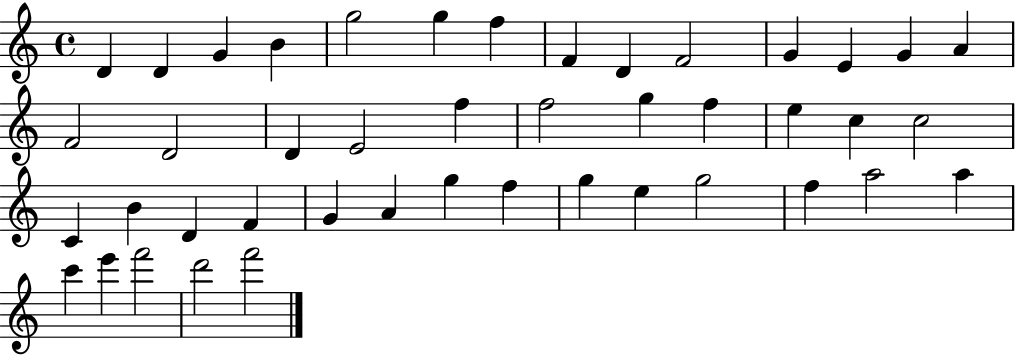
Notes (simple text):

D4/q D4/q G4/q B4/q G5/h G5/q F5/q F4/q D4/q F4/h G4/q E4/q G4/q A4/q F4/h D4/h D4/q E4/h F5/q F5/h G5/q F5/q E5/q C5/q C5/h C4/q B4/q D4/q F4/q G4/q A4/q G5/q F5/q G5/q E5/q G5/h F5/q A5/h A5/q C6/q E6/q F6/h D6/h F6/h